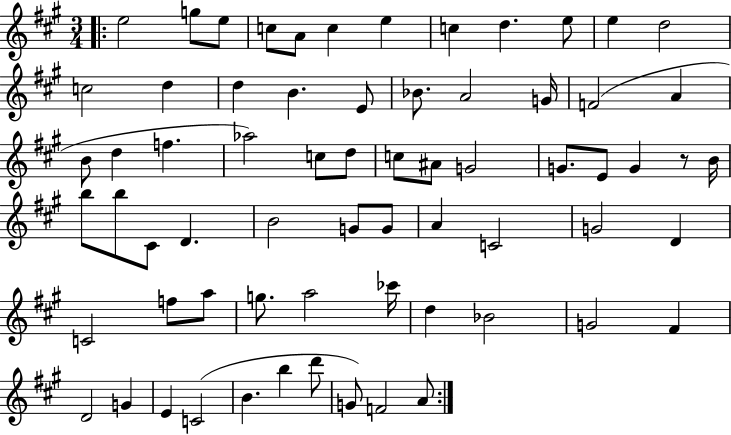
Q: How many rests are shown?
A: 1